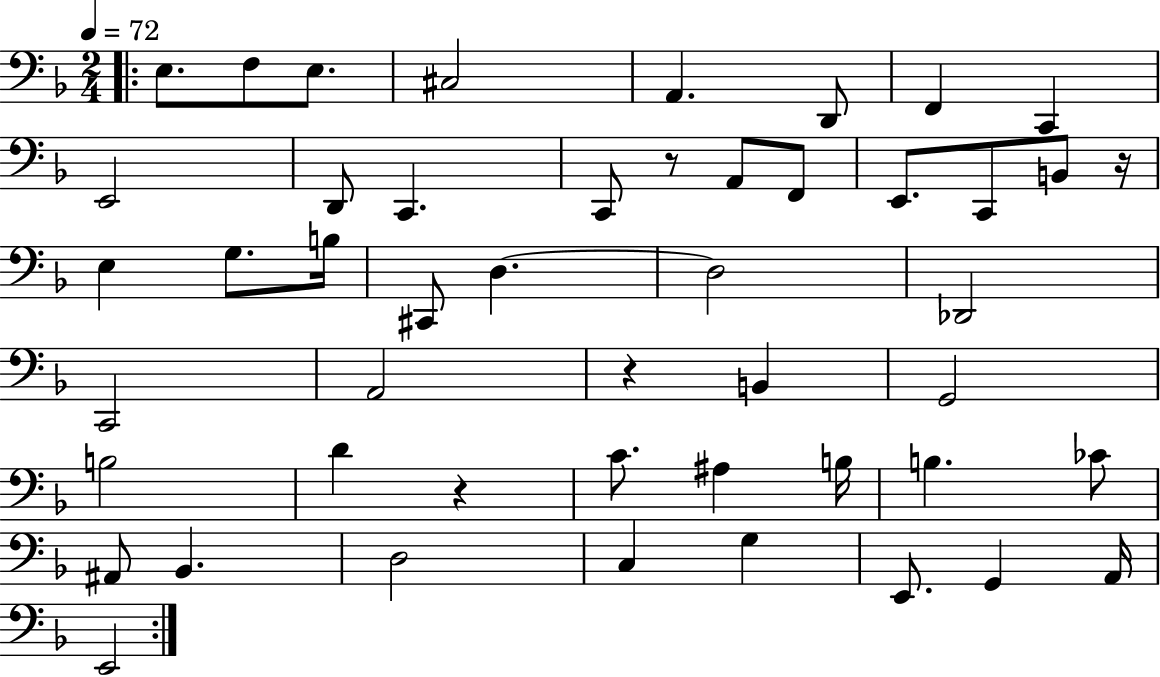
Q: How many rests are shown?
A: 4